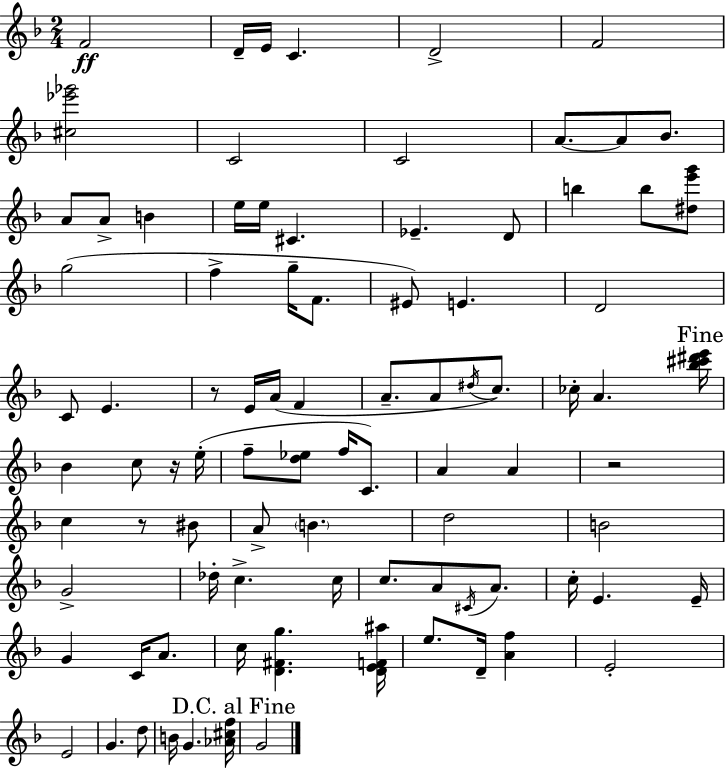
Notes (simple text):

F4/h D4/s E4/s C4/q. D4/h F4/h [C#5,Eb6,Gb6]/h C4/h C4/h A4/e. A4/e Bb4/e. A4/e A4/e B4/q E5/s E5/s C#4/q. Eb4/q. D4/e B5/q B5/e [D#5,E6,G6]/e G5/h F5/q G5/s F4/e. E#4/e E4/q. D4/h C4/e E4/q. R/e E4/s A4/s F4/q A4/e. A4/e {D#5/s} C5/e. Cb5/s A4/q. [Bb5,C#6,D#6,E6]/s Bb4/q C5/e R/s E5/s F5/e [D5,Eb5]/e F5/s C4/e. A4/q A4/q R/h C5/q R/e B#4/e A4/e B4/q. D5/h B4/h G4/h Db5/s C5/q. C5/s C5/e. A4/e {C#4/s} A4/e. C5/s E4/q. E4/s G4/q C4/s A4/e. C5/s [D4,F#4,G5]/q. [D4,E4,F4,A#5]/s E5/e. D4/s [A4,F5]/q E4/h E4/h G4/q. D5/e B4/s G4/q. [Ab4,C#5,F5]/s G4/h